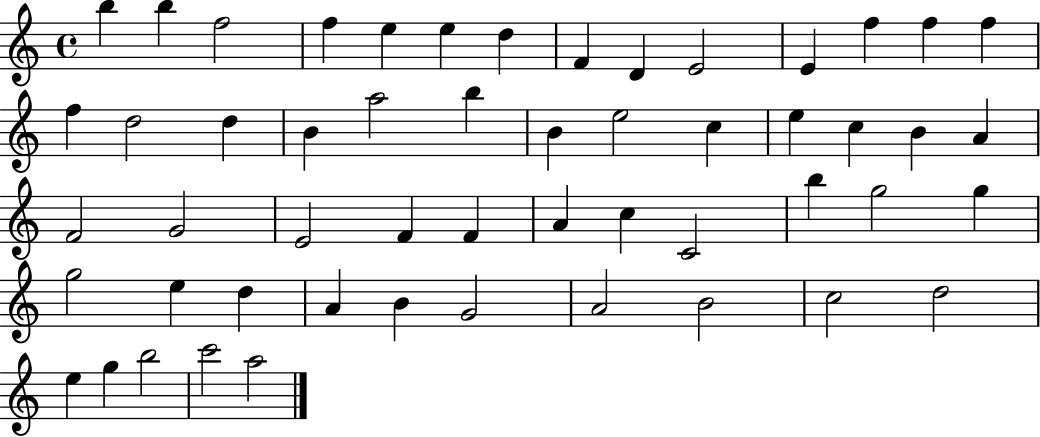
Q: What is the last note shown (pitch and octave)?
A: A5